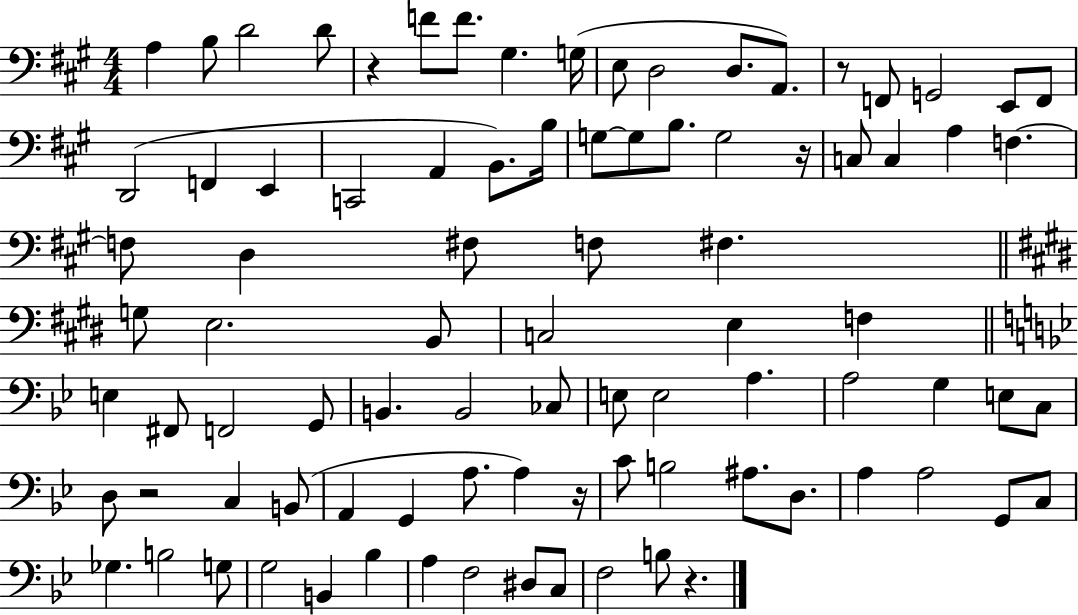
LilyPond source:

{
  \clef bass
  \numericTimeSignature
  \time 4/4
  \key a \major
  a4 b8 d'2 d'8 | r4 f'8 f'8. gis4. g16( | e8 d2 d8. a,8.) | r8 f,8 g,2 e,8 f,8 | \break d,2( f,4 e,4 | c,2 a,4 b,8.) b16 | g8~ g8 b8. g2 r16 | c8 c4 a4 f4.~ | \break f8 d4 fis8 f8 fis4. | \bar "||" \break \key e \major g8 e2. b,8 | c2 e4 f4 | \bar "||" \break \key g \minor e4 fis,8 f,2 g,8 | b,4. b,2 ces8 | e8 e2 a4. | a2 g4 e8 c8 | \break d8 r2 c4 b,8( | a,4 g,4 a8. a4) r16 | c'8 b2 ais8. d8. | a4 a2 g,8 c8 | \break ges4. b2 g8 | g2 b,4 bes4 | a4 f2 dis8 c8 | f2 b8 r4. | \break \bar "|."
}